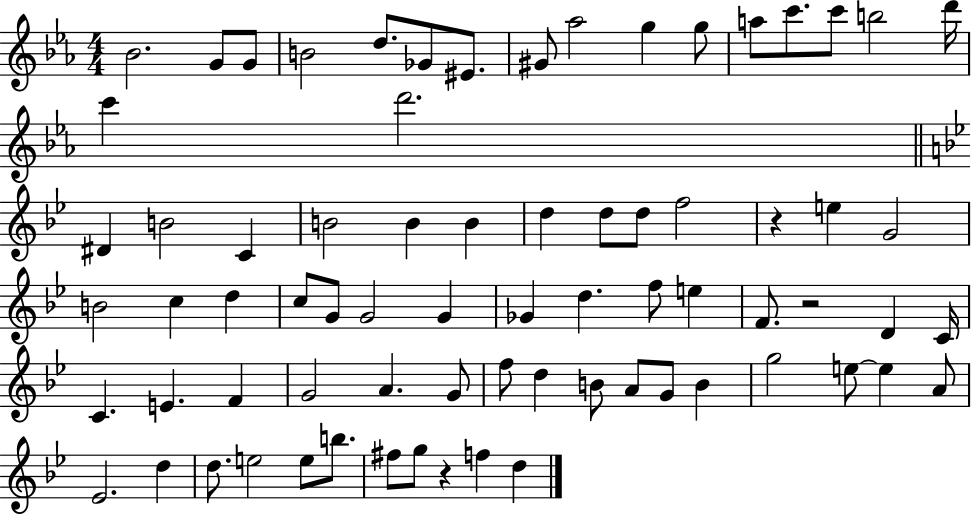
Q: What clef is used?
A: treble